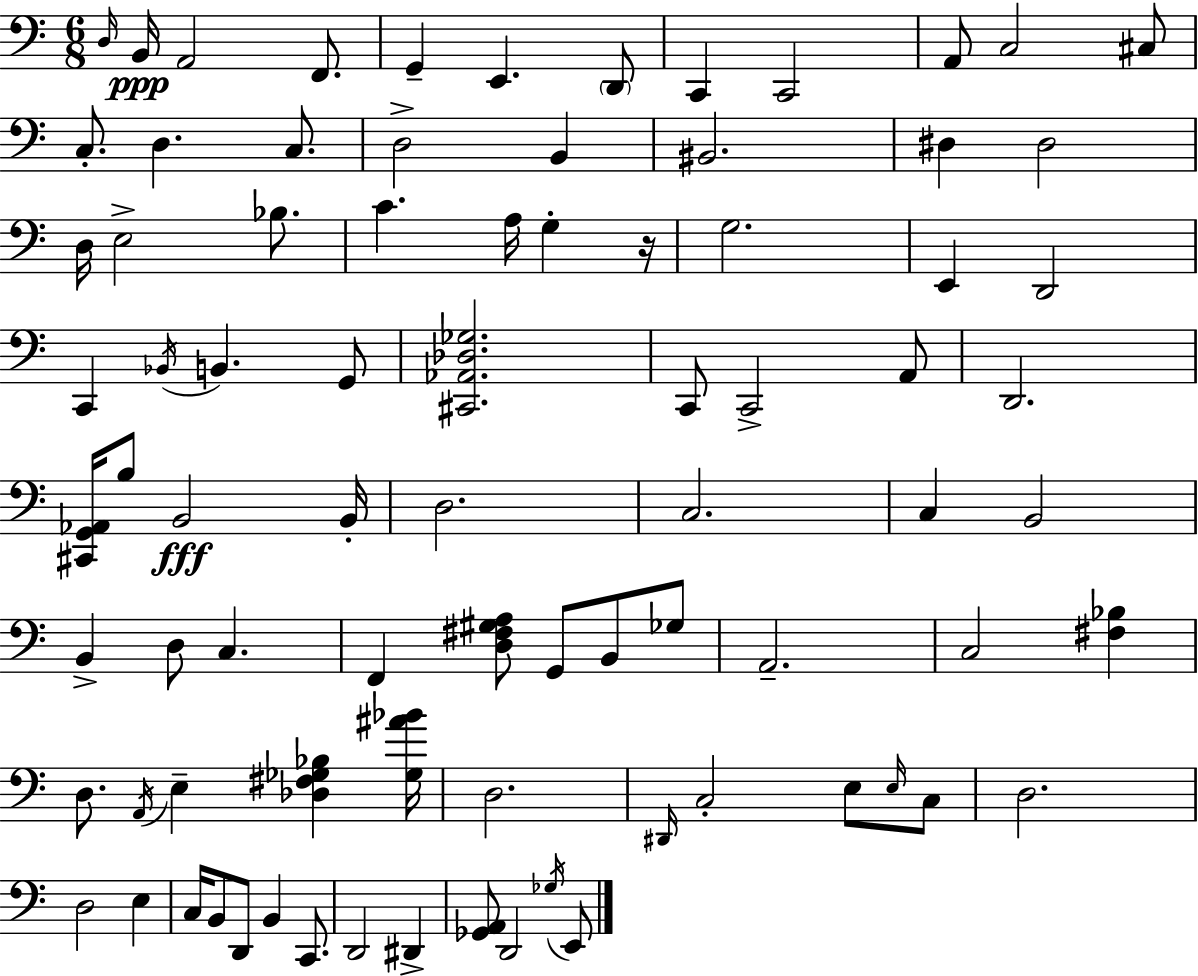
X:1
T:
M:6/8
L:1/8
K:C clef=bass
{D,/2} !ppp!B,,/2 A,,4 F,,3/2 | !tenuto!G,,2 E,,3 D,, | C,,2 C,,4 | A,, C,4 ^C, |
.C,3/2 D,3 C,3/2 | !accent!D,4 B,,2 | ^B,,6 | ^D,2 ^D,4 |
D,/2 !accent!E,4 _B,3/2 | C3 A,/2 .G,2 z/2 | G,6 | E,,2 D,,4 |
C,,2 {/_B,,/2} =B,,3 G,, | [^C,,_A,,_D,_G,]6 | C,, !accent!C,,4 A,, | D,,6 |
[^C,,G,,_A,,]/2 B, !fff!B,,4 .B,,/2 | D,6 | C,6 | C,2 B,,4 |
!accent!B,,2 D, C,3 | F,,2 [D,^F,^G,A,] =G,, B,, _G, | !tenuto!A,,6 | C,4 [^F,_B,]2 |
D,3/2 {/A,,/2} !tenuto!E,2 [_D,^F,_G,_B,]2 [_G,^A_B]/2 | D,6 | {^D,,/2} .C,4 E, {E,/2} C, | D,6 |
D,4 E,2 | C,/2 B,, D,, B,,2 C,,3/2 | D,,4 !accent!^D,,2 | [_G,,A,,] D,,4 {/_G,/2} E,, |]